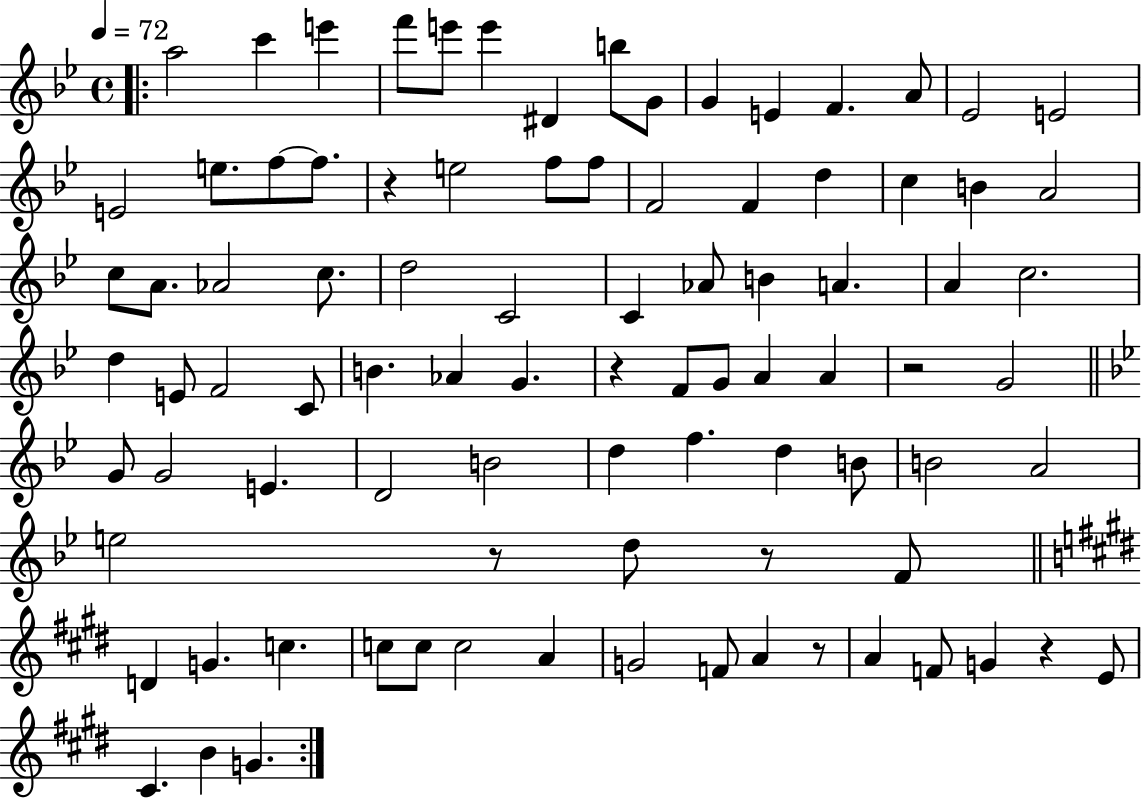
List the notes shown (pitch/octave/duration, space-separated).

A5/h C6/q E6/q F6/e E6/e E6/q D#4/q B5/e G4/e G4/q E4/q F4/q. A4/e Eb4/h E4/h E4/h E5/e. F5/e F5/e. R/q E5/h F5/e F5/e F4/h F4/q D5/q C5/q B4/q A4/h C5/e A4/e. Ab4/h C5/e. D5/h C4/h C4/q Ab4/e B4/q A4/q. A4/q C5/h. D5/q E4/e F4/h C4/e B4/q. Ab4/q G4/q. R/q F4/e G4/e A4/q A4/q R/h G4/h G4/e G4/h E4/q. D4/h B4/h D5/q F5/q. D5/q B4/e B4/h A4/h E5/h R/e D5/e R/e F4/e D4/q G4/q. C5/q. C5/e C5/e C5/h A4/q G4/h F4/e A4/q R/e A4/q F4/e G4/q R/q E4/e C#4/q. B4/q G4/q.